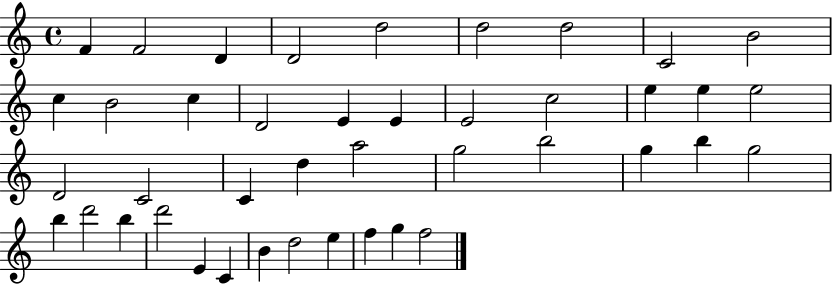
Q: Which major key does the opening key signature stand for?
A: C major